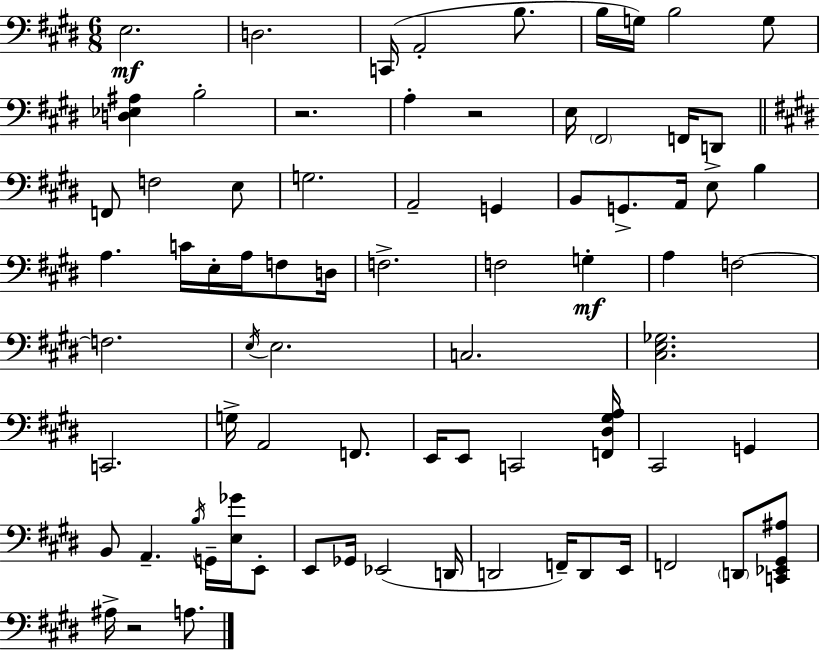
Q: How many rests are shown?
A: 3